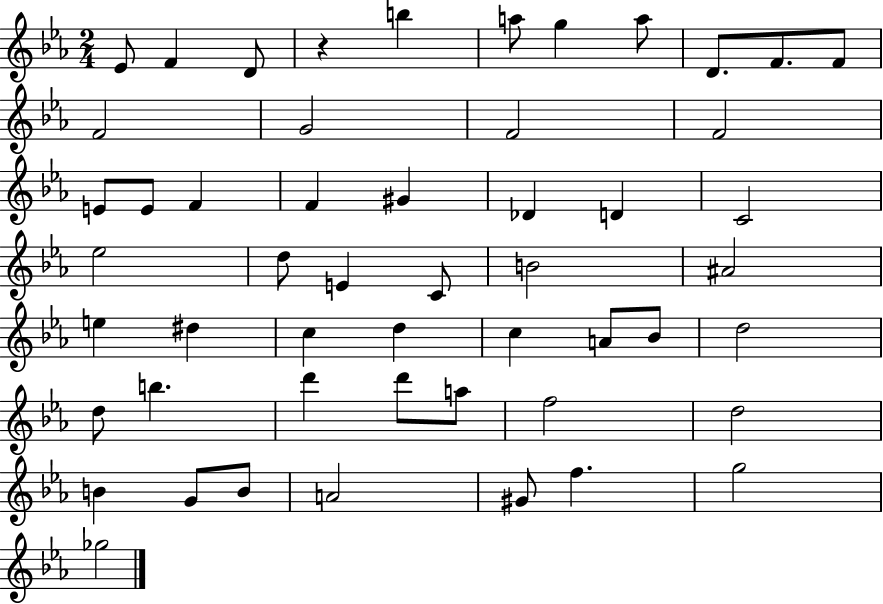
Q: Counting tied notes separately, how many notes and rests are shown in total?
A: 52